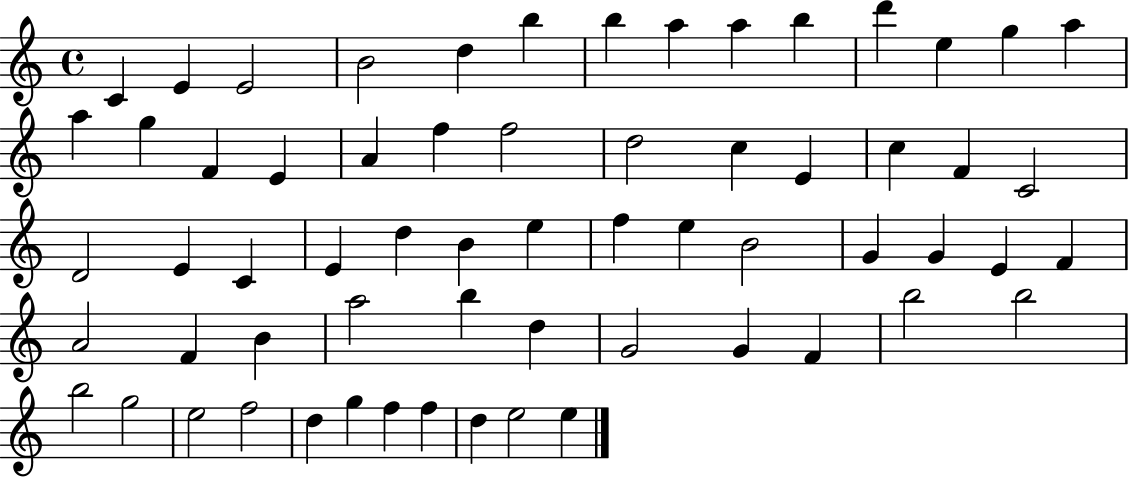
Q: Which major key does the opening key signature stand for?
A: C major